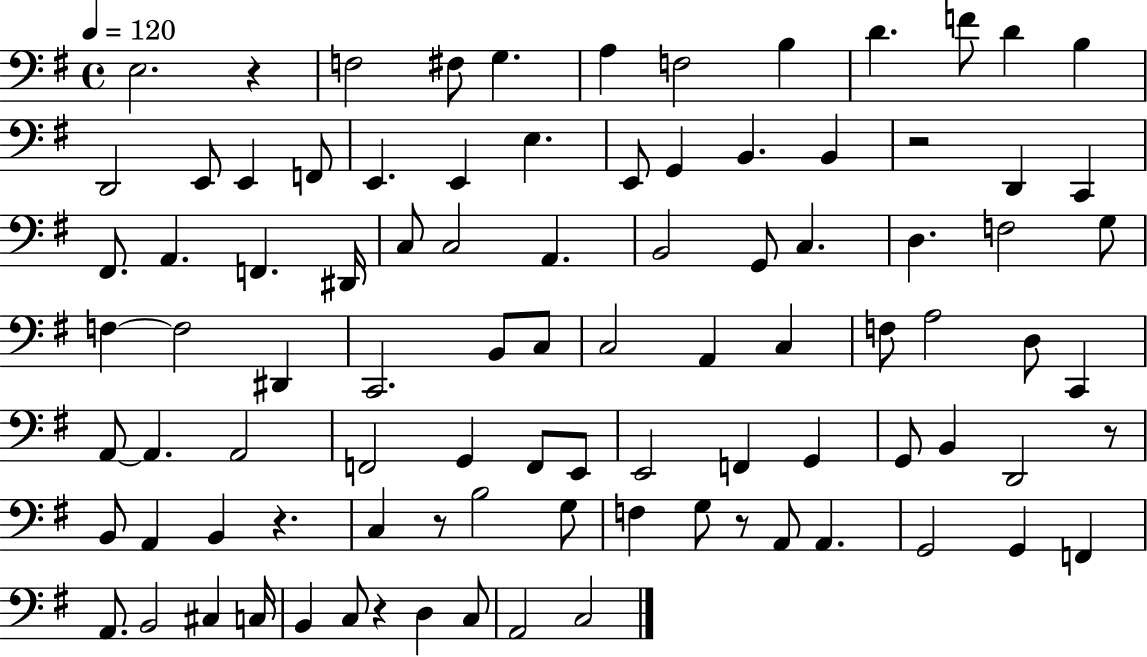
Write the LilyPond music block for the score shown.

{
  \clef bass
  \time 4/4
  \defaultTimeSignature
  \key g \major
  \tempo 4 = 120
  e2. r4 | f2 fis8 g4. | a4 f2 b4 | d'4. f'8 d'4 b4 | \break d,2 e,8 e,4 f,8 | e,4. e,4 e4. | e,8 g,4 b,4. b,4 | r2 d,4 c,4 | \break fis,8. a,4. f,4. dis,16 | c8 c2 a,4. | b,2 g,8 c4. | d4. f2 g8 | \break f4~ f2 dis,4 | c,2. b,8 c8 | c2 a,4 c4 | f8 a2 d8 c,4 | \break a,8~ a,4. a,2 | f,2 g,4 f,8 e,8 | e,2 f,4 g,4 | g,8 b,4 d,2 r8 | \break b,8 a,4 b,4 r4. | c4 r8 b2 g8 | f4 g8 r8 a,8 a,4. | g,2 g,4 f,4 | \break a,8. b,2 cis4 c16 | b,4 c8 r4 d4 c8 | a,2 c2 | \bar "|."
}